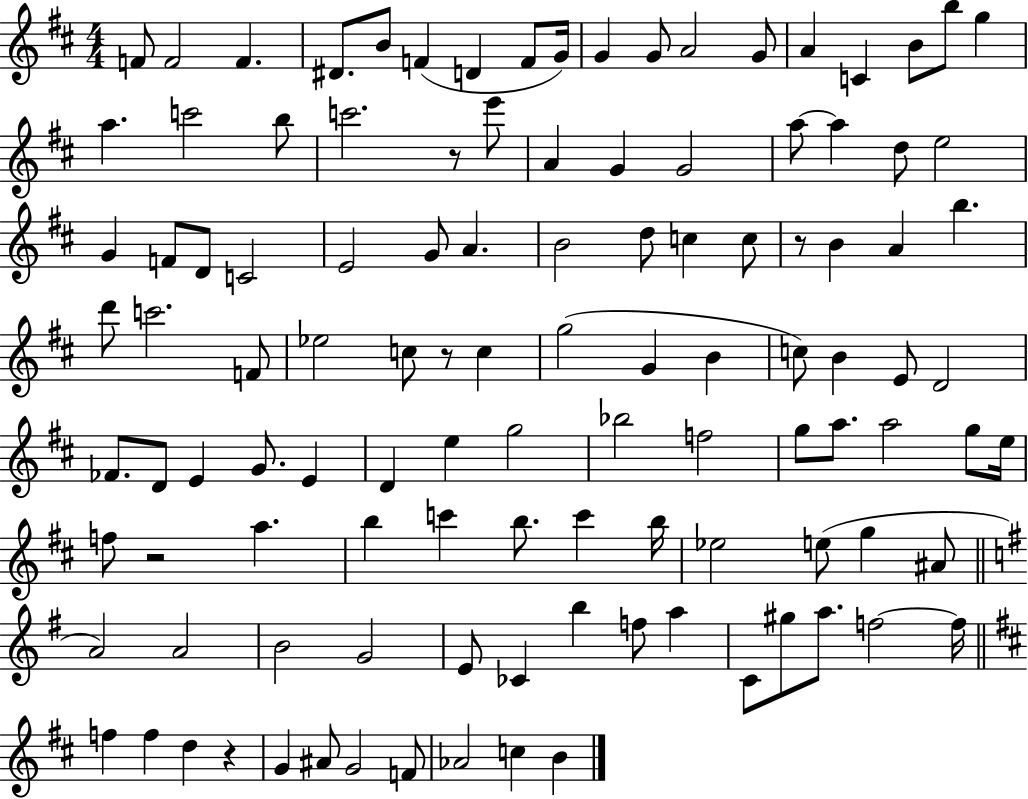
X:1
T:
M:4/4
L:1/8
K:D
=F =F4 =F3 | ^D3/2 B (=F2 =D2 =F G/2) | G2 G A4 G | A2 =C2 B b g2 |
a3 =c'4 b | =c'6 z e' | A2 G2 G4 | a- a2 d e4 |
G2 =F D =C4 | E4 G A3 | B4 d =c2 =c | z B2 A2 b3 |
d' =c'6 =F | _e4 =c z =c2 | (g4 G2 B2 | =c) B2 E D4 |
_F3/2 D E2 G3/2 E2 | D2 e2 g4 | _b4 =f4 | g a3/2 a4 g e/2 |
=f z4 a3 | b2 =c'2 b3/2 =c'2 b/2 | _e4 (=e g2 ^A ||
K:Em
A4) A4 | B4 G4 | E _C2 b2 =f a2 | C ^g a3/2 =f4- =f/2 ||
K:Bm
=f2 =f2 d2 z2 | G2 ^A G4 =F | _A4 =c2 B2 |]